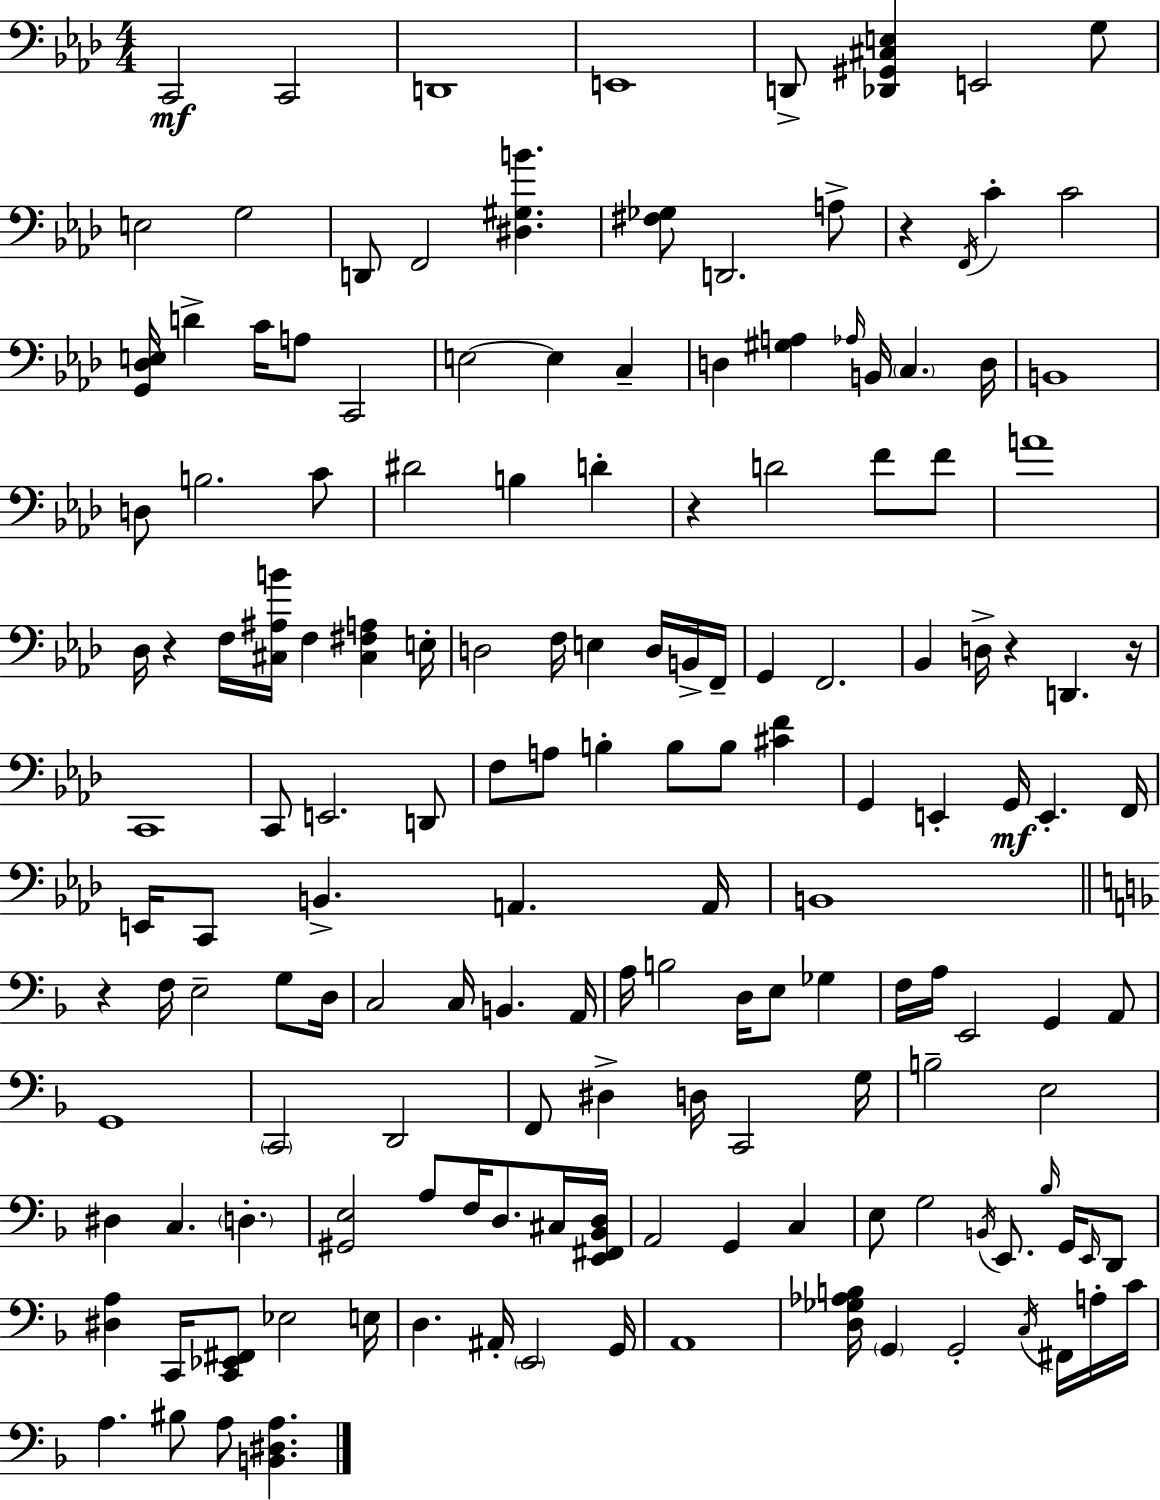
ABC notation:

X:1
T:
M:4/4
L:1/8
K:Fm clef=bass
!mf!C,,4 C,,4 | =D,,8 | =E,,8 | !accent!=D,, [_D,,^G,,^C,=E,]2 =E,,4 =G, |
=E,4 G,4 | =D,, F,,4 [^D,^G,=B]3 | [^F,_G,] =D,,6 !accent!=A, | z2 {/F,,/2} .C2 C4 |
[G,,D,=E,]/2 !accent!=D2 C/2 =A, C,,4 | =E,4- =E,2 !tenuto!C,2 | =D,2 [^G,=A,]2 {_A,/2} =B,,/2 C,3 =D,/2 | =B,,8 |
=D, =B,6 C | ^D4 =B,2 .=D2 | z2 =D4 F F | =A8 |
D,/2 z2 F,/2 [^C,^A,=B]/2 F,2 [^C,^F,=A,]2 .=E,/2 | =D,4 F,/2 =E,2 =D,/2 !accent!=B,,/2 !tenuto!F,,/2 | G,,2 F,,6 | B,,2 !accent!=D,/2 z2 =D,,3 z/2 |
C,,8 | C,, =E,,6 =D,, | F, =A, .=B,2 =B, =B, [^CF]2 | G,,2 .=E,,2 !mf!G,,/2 .=E,,3 F,,/2 |
=E,,/2 C,, !accent!=B,,3 =A,,3 =A,,/2 | =B,,8 ||
K:F clef=bass
z2 F,/2 !tenuto!E,4 G, D,/2 | C,4 C,/2 =B,,3 A,,/2 | A,/2 =B,4 D,/2 E, _G,2 | F,/2 A,/2 E,,4 G,,2 A,, |
G,,8 | C,,4 D,,4 | F,, !accent!^D,2 =D,/2 C,,4 G,/2 | !tenuto!=B,4 E,4 |
^D,2 C,3 .=D,3 | [^G,,E,]4 A, F,/2 D,3/2 ^C,/2 [E,,^F,,B,,D,]/2 | A,,4 G,,2 C,2 | E, G,4 {/=B,,/2} E,,3/2 {_B,/2} G,,/2 {E,,/2} D,, |
[^D,A,]2 C,,/2 [C,,_E,,^F,,] _E,4 =E,/2 | D,3 .^A,,/2 E,,4 G,,/2 | A,,8 | [D,_G,_A,=B,]/2 =G,,2 .=G,,4 {/C,/2} ^F,,/2 .=A,/2 C/2 |
A,3 ^B, A, [=B,,^D,A,]3 |]